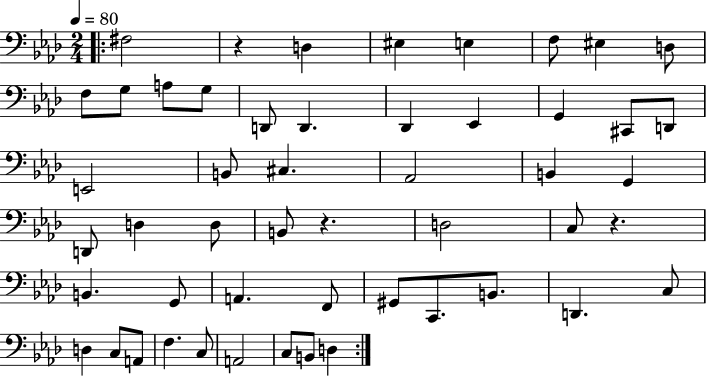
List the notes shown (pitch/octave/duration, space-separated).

F#3/h R/q D3/q E#3/q E3/q F3/e E#3/q D3/e F3/e G3/e A3/e G3/e D2/e D2/q. Db2/q Eb2/q G2/q C#2/e D2/e E2/h B2/e C#3/q. Ab2/h B2/q G2/q D2/e D3/q D3/e B2/e R/q. D3/h C3/e R/q. B2/q. G2/e A2/q. F2/e G#2/e C2/e. B2/e. D2/q. C3/e D3/q C3/e A2/e F3/q. C3/e A2/h C3/e B2/e D3/q